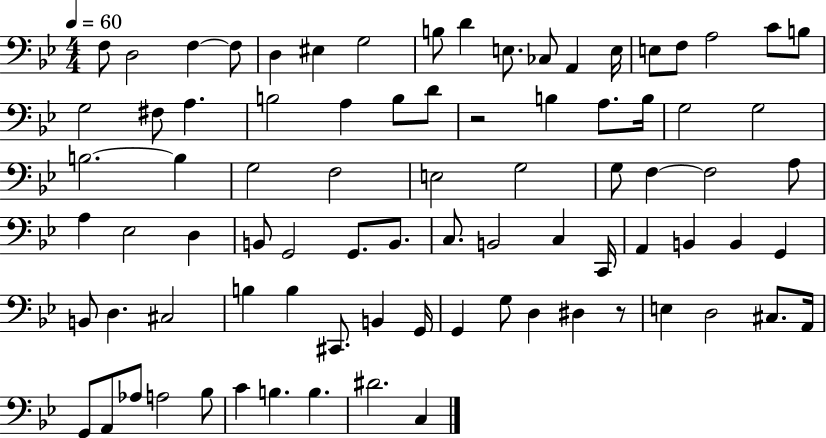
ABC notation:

X:1
T:
M:4/4
L:1/8
Q:1/4=60
K:Bb clef=bass
F, D,4 F,2- F, | D,2 ^E,2 G,4 | =B, D2 =E,3/2 _C, A,,2 =E,/2 | =E, F, A,4 C =B, |
G,4 ^F, A,3 | =B,4 A,2 =B, D | z4 =B,2 A,3/2 =B,/2 | G,4 G,4 |
=B,6- =B,2 | G,4 F,4 | =E,4 G,4 | G, F,2- F,4 A, |
A,2 E,4 D,2 | =B,, G,,4 G,,3/2 =B,,3/2 | C,3/2 =B,,4 C,2 C,,/2 | A,,2 =B,,2 =B,,2 G,,2 |
=B,, D,3 ^C,4 | =B,2 =B,2 ^C,,3/2 =B,,2 G,,/2 | G,,2 G, D,2 ^D,2 z | =E,2 D,4 ^C,3/2 A,,/2 |
G,, A,, _A, =A,4 B, | C2 =B,3 =B,3 | ^D6 C,2 |]